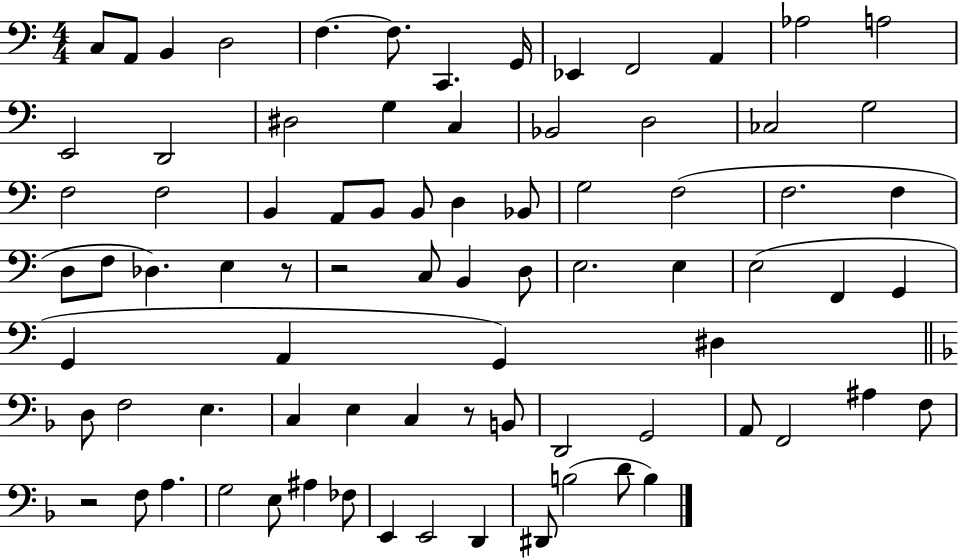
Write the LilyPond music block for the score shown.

{
  \clef bass
  \numericTimeSignature
  \time 4/4
  \key c \major
  c8 a,8 b,4 d2 | f4.~ f8. c,4. g,16 | ees,4 f,2 a,4 | aes2 a2 | \break e,2 d,2 | dis2 g4 c4 | bes,2 d2 | ces2 g2 | \break f2 f2 | b,4 a,8 b,8 b,8 d4 bes,8 | g2 f2( | f2. f4 | \break d8 f8 des4.) e4 r8 | r2 c8 b,4 d8 | e2. e4 | e2( f,4 g,4 | \break g,4 a,4 g,4) dis4 | \bar "||" \break \key f \major d8 f2 e4. | c4 e4 c4 r8 b,8 | d,2 g,2 | a,8 f,2 ais4 f8 | \break r2 f8 a4. | g2 e8 ais4 fes8 | e,4 e,2 d,4 | dis,8 b2( d'8 b4) | \break \bar "|."
}